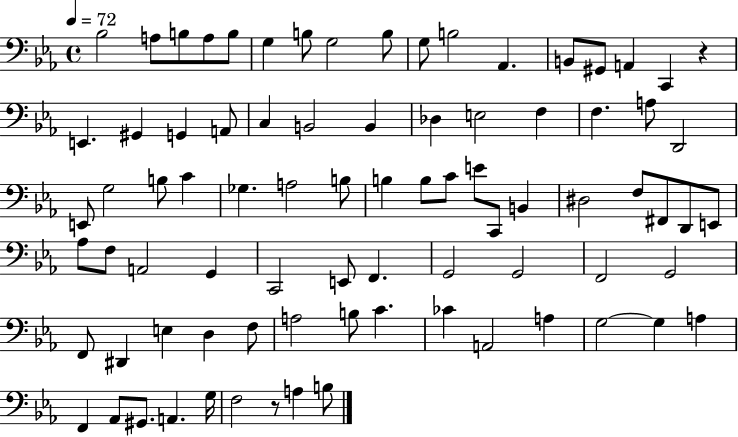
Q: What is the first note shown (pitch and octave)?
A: Bb3